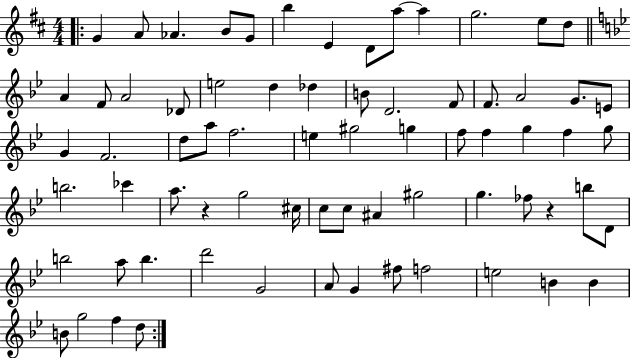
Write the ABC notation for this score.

X:1
T:
M:4/4
L:1/8
K:D
|: G2 A _A3 B G | b2 E2 D a- a2 | g6 e d ||
K:Gm
A2 F A4 _D | =e4 d2 _d2 | =B D6 F | F3/2 A4 G3/2 =E |
G2 F6 | d a f6 | =e2 ^g4 =g2 | f f2 g2 f2 g |
=b6 _c'2 | a3/2 z2 g4 ^c/2 | c c ^A2 ^g4 | g3 _f z2 =b D |
=b4 a =b3 | d'4 G4 | A G2 ^f =f4 | =e4 =B2 =B2 |
=B g4 f2 d :|